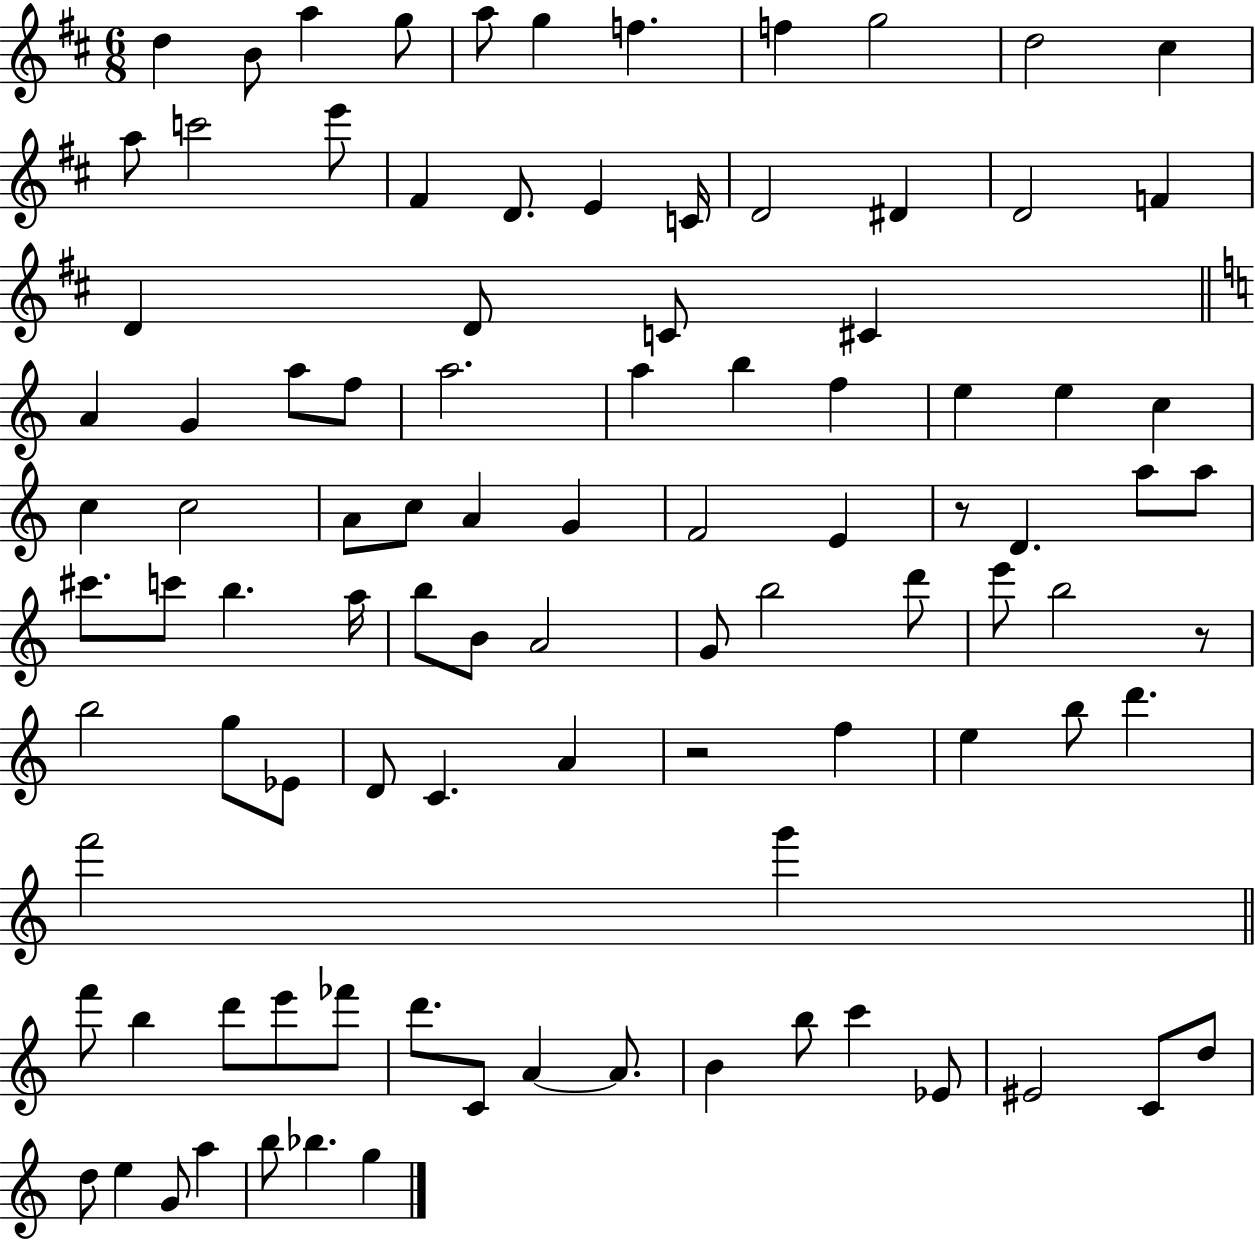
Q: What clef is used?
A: treble